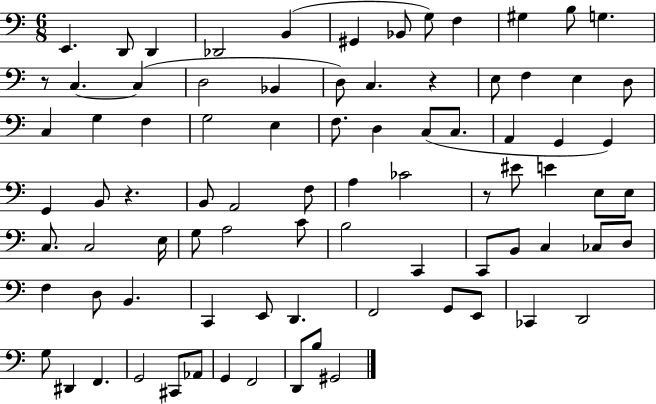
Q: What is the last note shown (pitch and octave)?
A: G#2